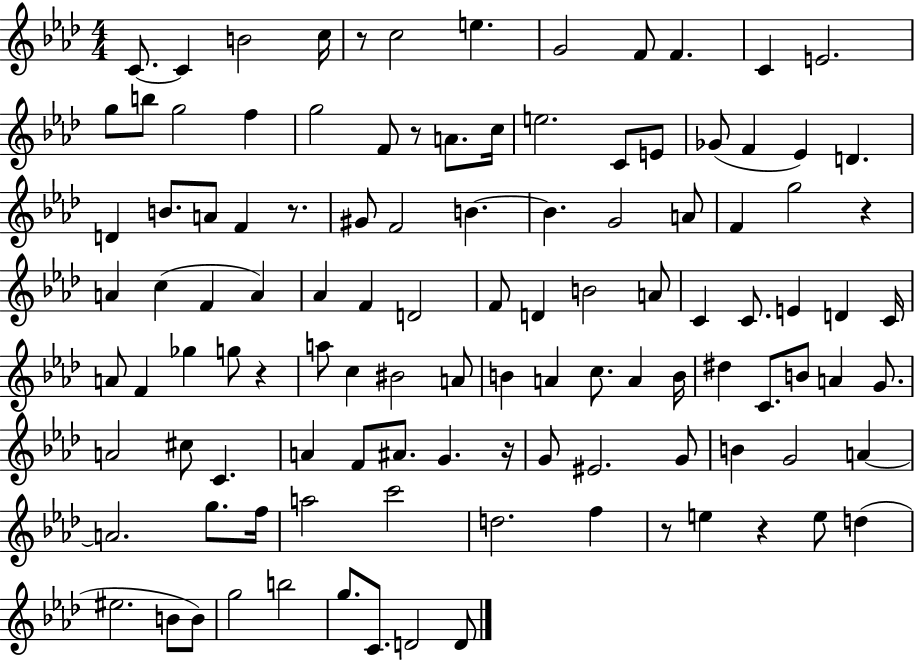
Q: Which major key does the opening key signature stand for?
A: Ab major